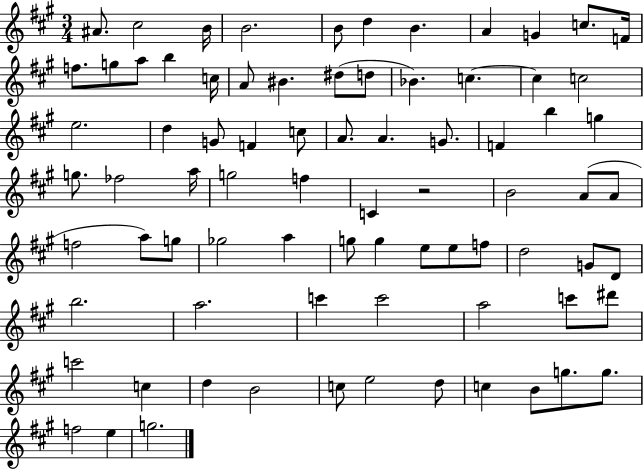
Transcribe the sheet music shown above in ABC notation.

X:1
T:
M:3/4
L:1/8
K:A
^A3/2 c4 B/2 | B6 | B d2 B3 | A2 =G2 =c3/2 =F/2 |
=f3/2 =g a b2 =c/2 | A ^B3 (^d =d | _B3) =c3- | =c2 =c4 |
e6 | d2 =G =F2 =c | A3/2 A3 =G3/2 | =F2 b2 =g2 |
=g3/2 _f4 a/2 | =g4 =f2 | =C2 z4 | B4 (A A |
=f4 a) =g | _g4 a2 | =g =g2 e e =f | d4 =G D |
b6 | a6 | =c'2 =c'4 | a4 =c' ^d' |
=c'4 =c2 | d2 B4 | =c e4 d | =c2 B =g3/2 =g3/2 |
=f4 e2 | =g6 |]